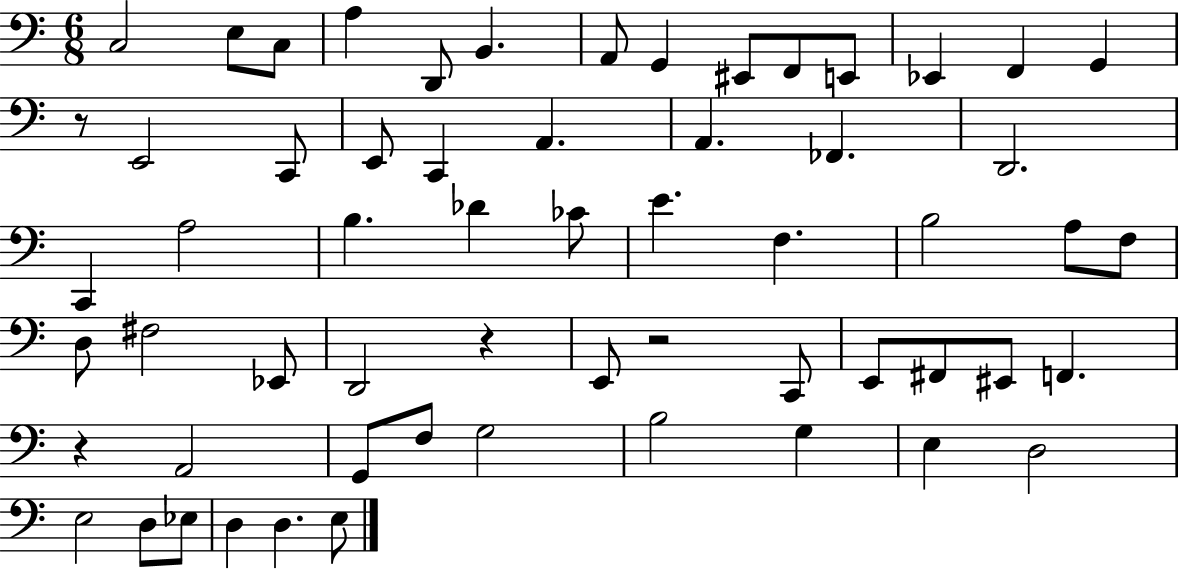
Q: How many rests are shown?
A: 4